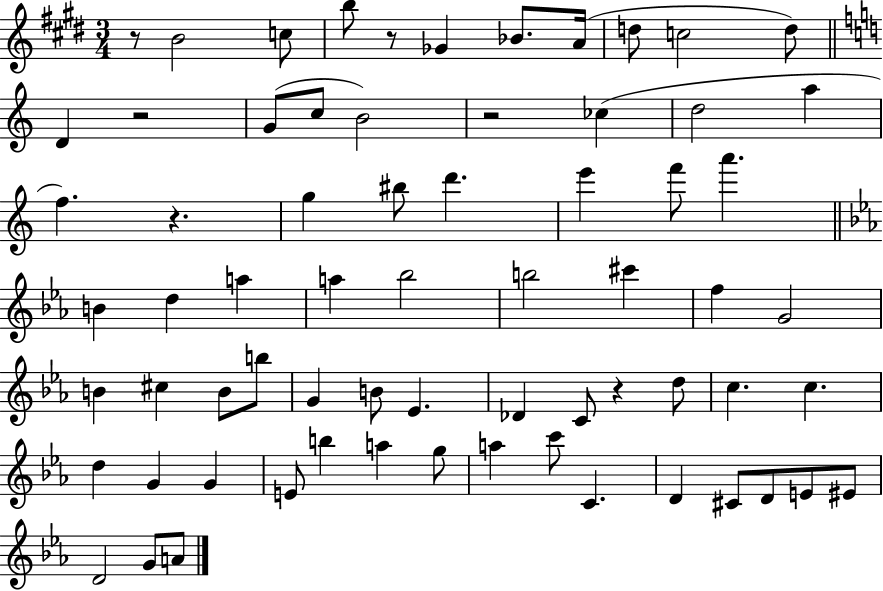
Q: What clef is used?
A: treble